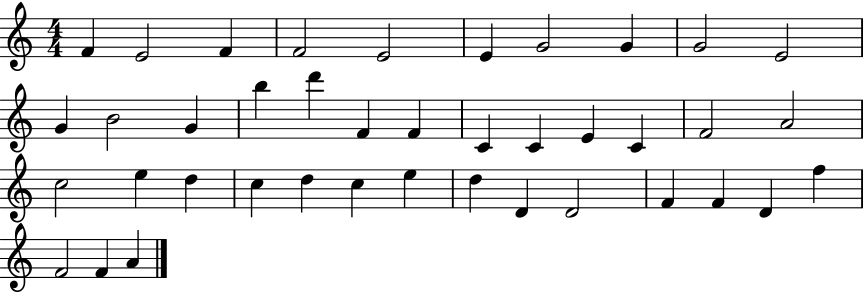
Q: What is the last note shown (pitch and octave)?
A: A4